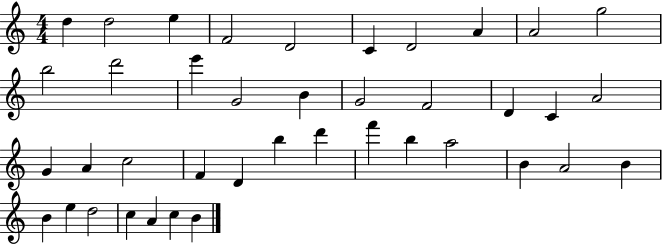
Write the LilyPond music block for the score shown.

{
  \clef treble
  \numericTimeSignature
  \time 4/4
  \key c \major
  d''4 d''2 e''4 | f'2 d'2 | c'4 d'2 a'4 | a'2 g''2 | \break b''2 d'''2 | e'''4 g'2 b'4 | g'2 f'2 | d'4 c'4 a'2 | \break g'4 a'4 c''2 | f'4 d'4 b''4 d'''4 | f'''4 b''4 a''2 | b'4 a'2 b'4 | \break b'4 e''4 d''2 | c''4 a'4 c''4 b'4 | \bar "|."
}